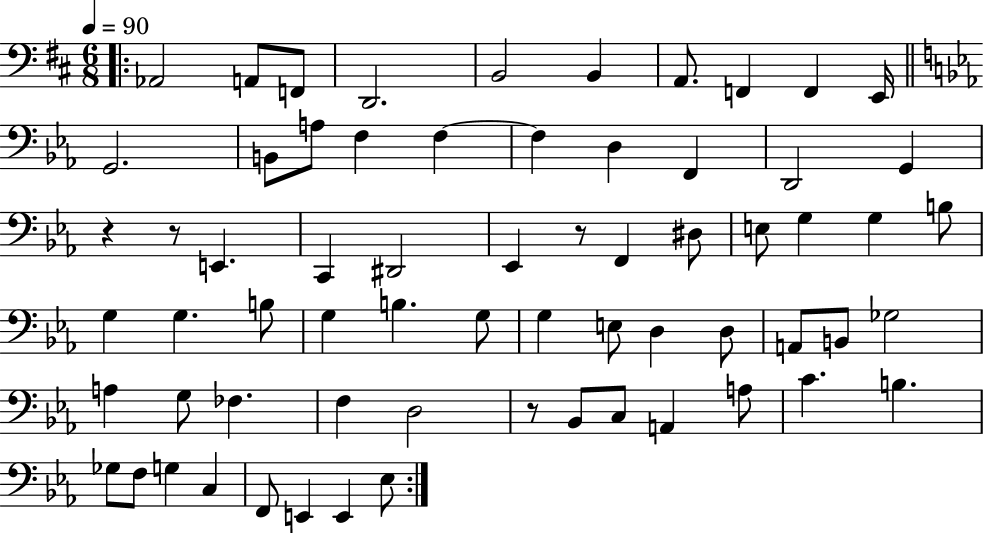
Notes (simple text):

Ab2/h A2/e F2/e D2/h. B2/h B2/q A2/e. F2/q F2/q E2/s G2/h. B2/e A3/e F3/q F3/q F3/q D3/q F2/q D2/h G2/q R/q R/e E2/q. C2/q D#2/h Eb2/q R/e F2/q D#3/e E3/e G3/q G3/q B3/e G3/q G3/q. B3/e G3/q B3/q. G3/e G3/q E3/e D3/q D3/e A2/e B2/e Gb3/h A3/q G3/e Fb3/q. F3/q D3/h R/e Bb2/e C3/e A2/q A3/e C4/q. B3/q. Gb3/e F3/e G3/q C3/q F2/e E2/q E2/q Eb3/e